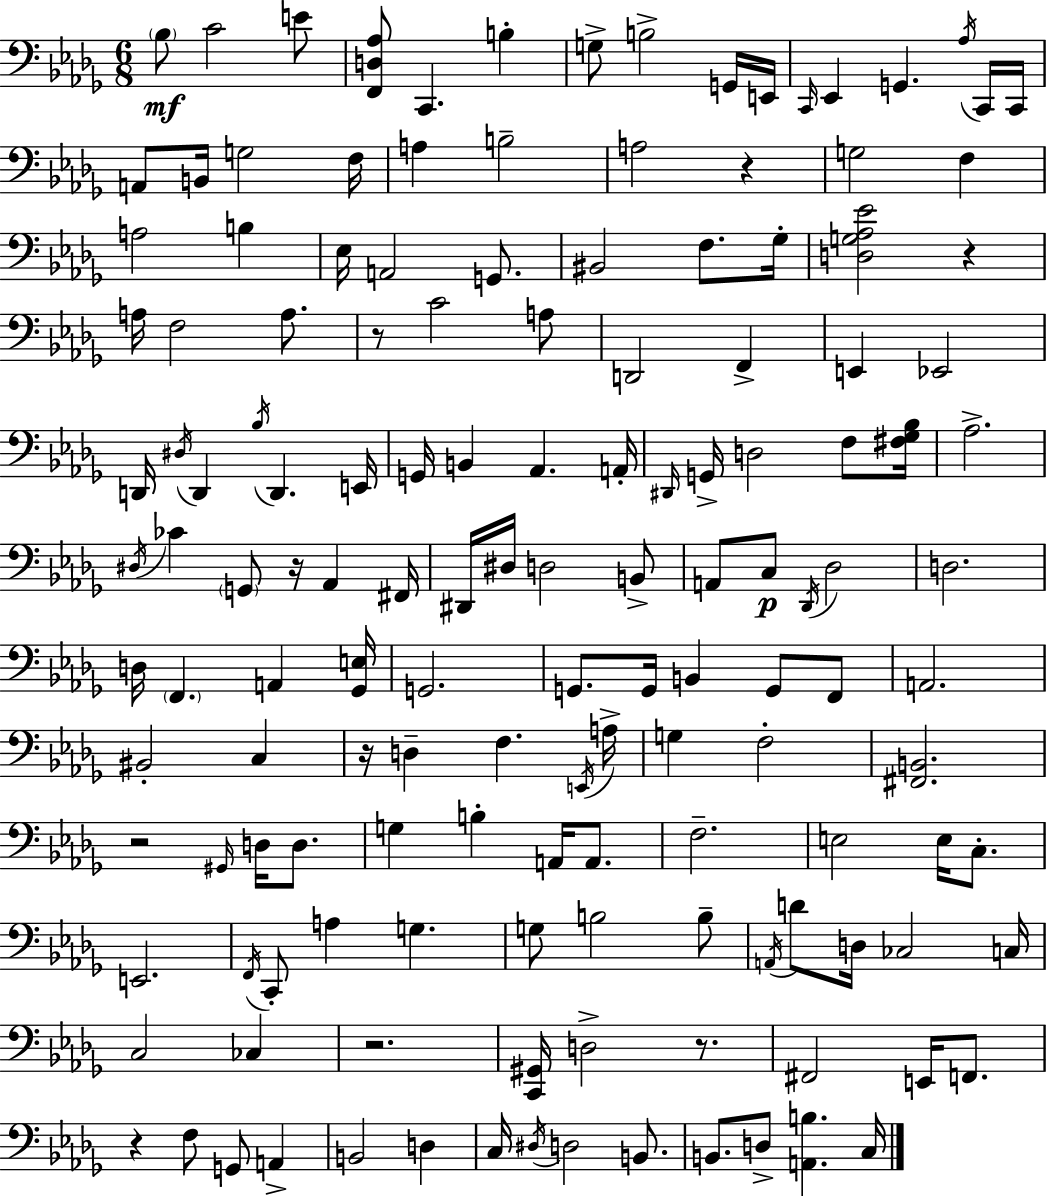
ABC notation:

X:1
T:
M:6/8
L:1/8
K:Bbm clef=bass
!mf!B, C4 =E | [F,,=D,A,] C,,3 .=B,2 | !accent!=G, !accent!=B,4 =G,,/2 =E,,/2 | {C,,/2} E,,2 =G,,3 {/A,/2} C,,/2 C,,/2 |
=A,, =B,,/2 =G,4 F,/2 | =A,2 !tenuto!=B,4 | =A,4 z2 | =G,4 F,2 |
=A,4 =B,2 | E,/2 =A,,4 =G,,3/2 | ^B,,4 F,3/2 .G,/2 | [=D,=G,A,E]4 z2 |
=A,/2 F,4 =A,3/2 | z C4 =A, | =D,,4 !accent!F,,2 | =E,,2 _E,,4 |
=D,,/2 {/^D,/2} =D,,2 {/B,/2} =D,,3 =E,,/2 | =G,,/2 =B,,2 A,,3 .=A,,/2 | {^D,,/2} !accent!=G,,/2 =D,4 F, [^F,_G,B,]/2 | !accent!A,6 |
{/^D,/2} _C2 =G,, z/2 A,,2 ^F,,/2 | ^D,,/2 ^D,/2 =D,4 !accent!=B,, | =A,, !p!C, {/D,,/2} D,4 | =D,6 |
=D,/2 F,,3 =A,,2 [G,,=E,]/2 | =G,,6 | =G,,3/2 =G,,/2 =B,,2 =G,, F,, | =A,,6 |
.^B,,4 C,2 | z/2 !tenuto!=D,2 F,3 {/=E,,/2} !accent!=A,/2 | =G,2 .F,4 | [^F,,=B,,]6 |
z4 {^G,,/2} =D,/2 =D,3/2 | =G,2 .=B,2 =A,,/2 =A,,3/2 | !tenuto!F,6 | =E,4 =E,/2 .C,3/2 |
=E,,6 | {/F,,/2} .C,, =A,2 =G,3 | =G, =B,4 !tenuto!=B, | {/=A,,/2} =D =D,/2 _C,4 =C,/2 |
C,4 _C,2 | z6 | [C,,^G,,]/2 !accent!=D,4 z3/2 | ^F,,4 =E,,/2 =F,,3/2 |
z2 F, =G,, !accent!=A,,2 | =B,,4 =D,2 | C,/2 {/^D,/2} =D,4 =B,,3/2 | =B,,3/2 !accent!=D, [=A,,=B,]3 C,/2 |]